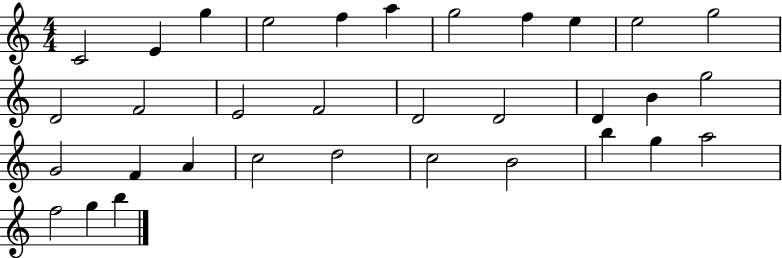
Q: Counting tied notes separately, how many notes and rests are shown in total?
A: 33